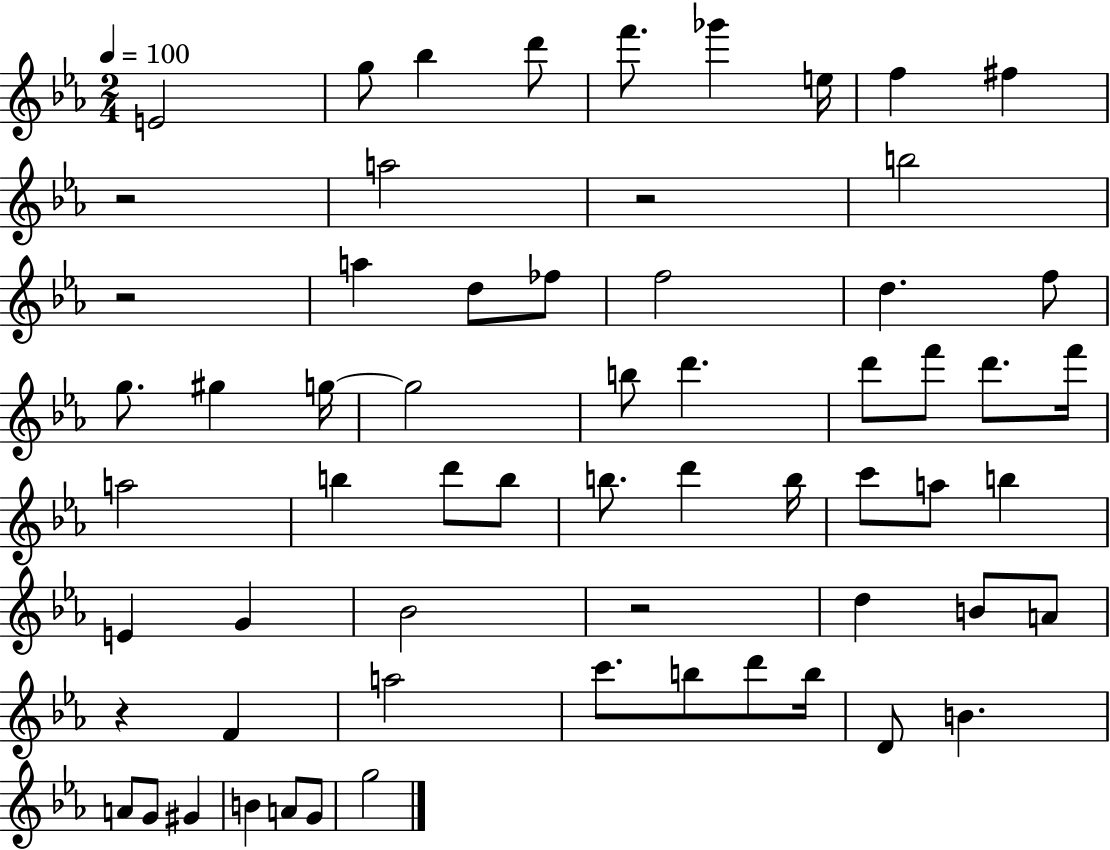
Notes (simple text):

E4/h G5/e Bb5/q D6/e F6/e. Gb6/q E5/s F5/q F#5/q R/h A5/h R/h B5/h R/h A5/q D5/e Fb5/e F5/h D5/q. F5/e G5/e. G#5/q G5/s G5/h B5/e D6/q. D6/e F6/e D6/e. F6/s A5/h B5/q D6/e B5/e B5/e. D6/q B5/s C6/e A5/e B5/q E4/q G4/q Bb4/h R/h D5/q B4/e A4/e R/q F4/q A5/h C6/e. B5/e D6/e B5/s D4/e B4/q. A4/e G4/e G#4/q B4/q A4/e G4/e G5/h